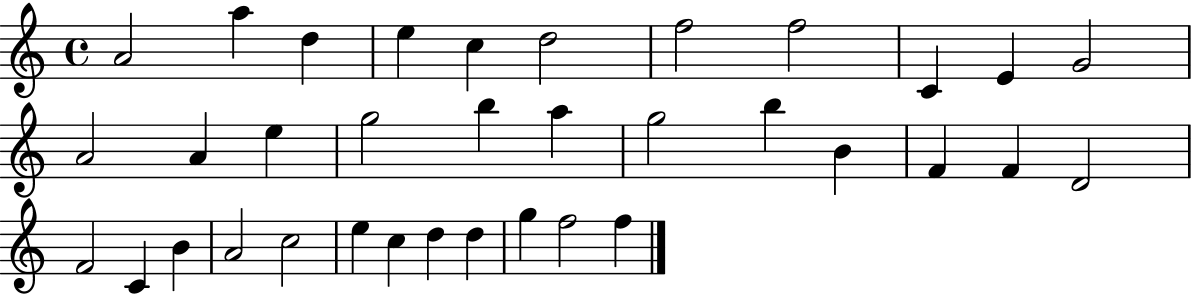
X:1
T:
M:C
L:1/8
K:C
A4 a2 d2 | e2 c2 d4 | f4 f4 | C2 E2 G4 |
A4 A2 e2 | g4 b2 a2 | g4 b2 B2 | F2 F2 D4 |
F4 C2 B2 | A4 c4 | e2 c2 d2 d2 | g2 f4 f2 |]